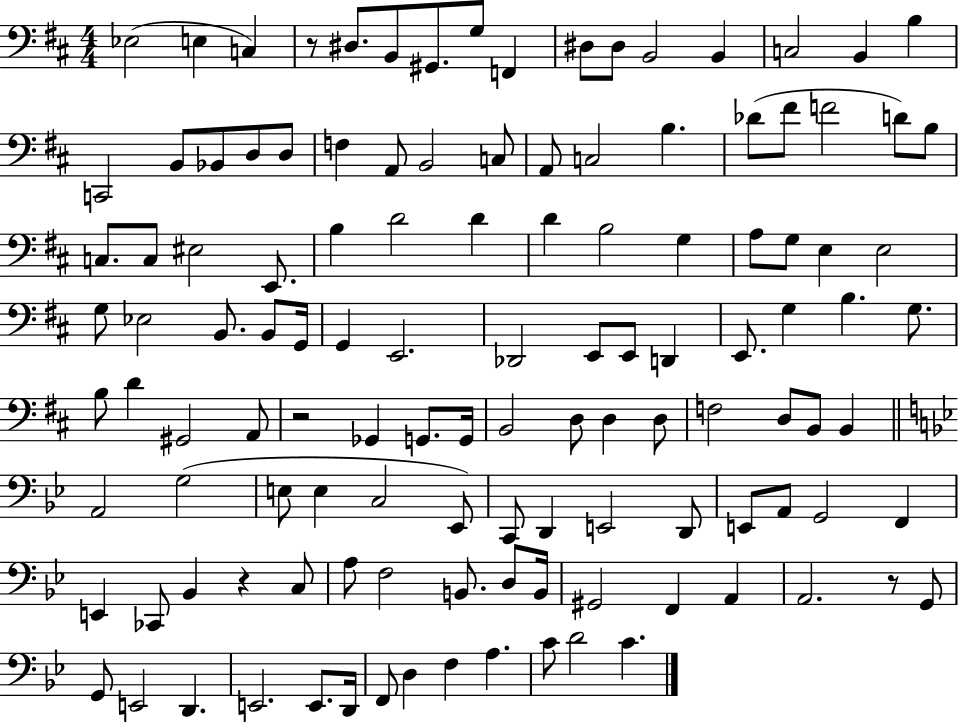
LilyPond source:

{
  \clef bass
  \numericTimeSignature
  \time 4/4
  \key d \major
  ees2( e4 c4) | r8 dis8. b,8 gis,8. g8 f,4 | dis8 dis8 b,2 b,4 | c2 b,4 b4 | \break c,2 b,8 bes,8 d8 d8 | f4 a,8 b,2 c8 | a,8 c2 b4. | des'8( fis'8 f'2 d'8) b8 | \break c8. c8 eis2 e,8. | b4 d'2 d'4 | d'4 b2 g4 | a8 g8 e4 e2 | \break g8 ees2 b,8. b,8 g,16 | g,4 e,2. | des,2 e,8 e,8 d,4 | e,8. g4 b4. g8. | \break b8 d'4 gis,2 a,8 | r2 ges,4 g,8. g,16 | b,2 d8 d4 d8 | f2 d8 b,8 b,4 | \break \bar "||" \break \key bes \major a,2 g2( | e8 e4 c2 ees,8) | c,8 d,4 e,2 d,8 | e,8 a,8 g,2 f,4 | \break e,4 ces,8 bes,4 r4 c8 | a8 f2 b,8. d8 b,16 | gis,2 f,4 a,4 | a,2. r8 g,8 | \break g,8 e,2 d,4. | e,2. e,8. d,16 | f,8 d4 f4 a4. | c'8 d'2 c'4. | \break \bar "|."
}